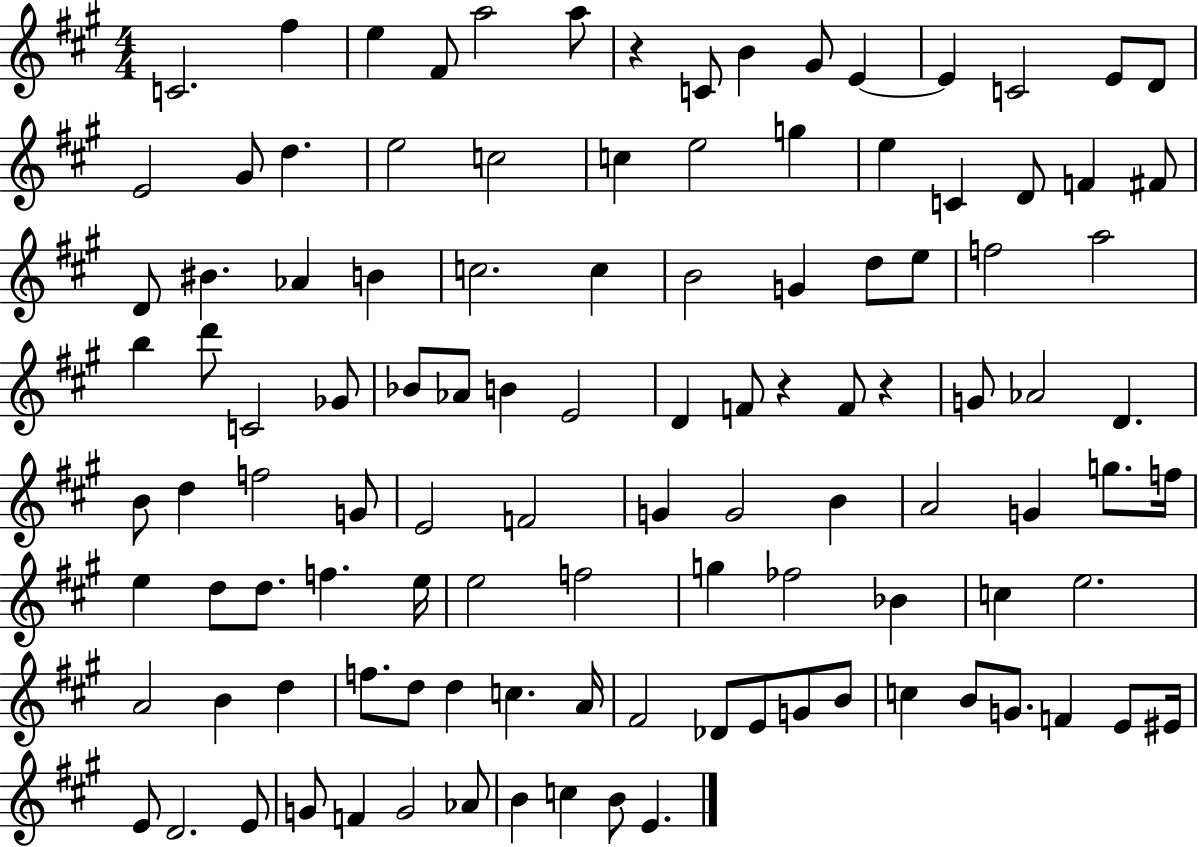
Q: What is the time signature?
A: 4/4